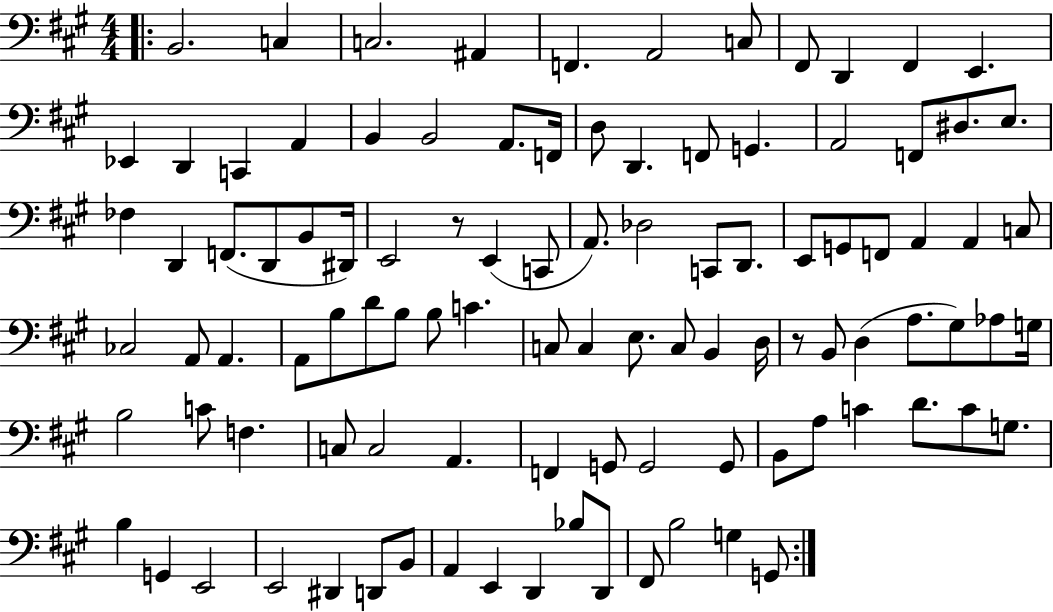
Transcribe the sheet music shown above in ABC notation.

X:1
T:
M:4/4
L:1/8
K:A clef=bass
|: B,,6 =C,2 | =C,6 ^A,,2 | =F,,3 A,,4 =C, | F,, D,,2 F,,2 E,,3 |
_E,,2 D,,2 =C,,2 A,,2 | B,,2 B,,4 A,,3/2 =F,,/2 | D, D,,3 =F,, =G,,3 | A,,4 =F,, ^D,3/2 E,3/2 |
_F,2 D,,2 (=F,,3/2 D,, B,, ^D,,/2) | E,,4 z (E,,2 =C,, | A,,3/2) _D,4 =C,, =D,,3/2 | E,, =G,, =F,, A,,2 A,,2 =C, |
_C,4 A,, A,,3 | A,, B, D B, B, =C3 | =C, =C,2 E,3/2 =C, B,,2 D,/2 | z B,, (D,2 A,3/2 G,) _A, =G,/2 |
B,4 =C =F,3 | =C, =C,4 A,,3 | =F,,2 =G,, =G,,4 =G,, | B,, A, =C2 D3/2 =C =G,3/2 |
B,2 =G,,2 E,,4 | E,,4 ^D,,2 =D,, B,, | A,,2 E,,2 D,,2 _B, D,, | F,, B,4 =G,2 =G,, :|